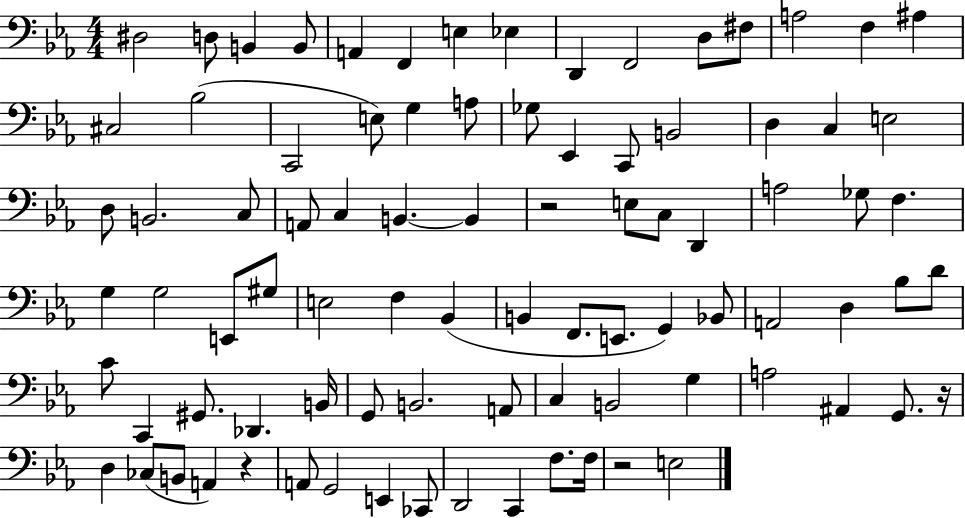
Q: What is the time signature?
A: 4/4